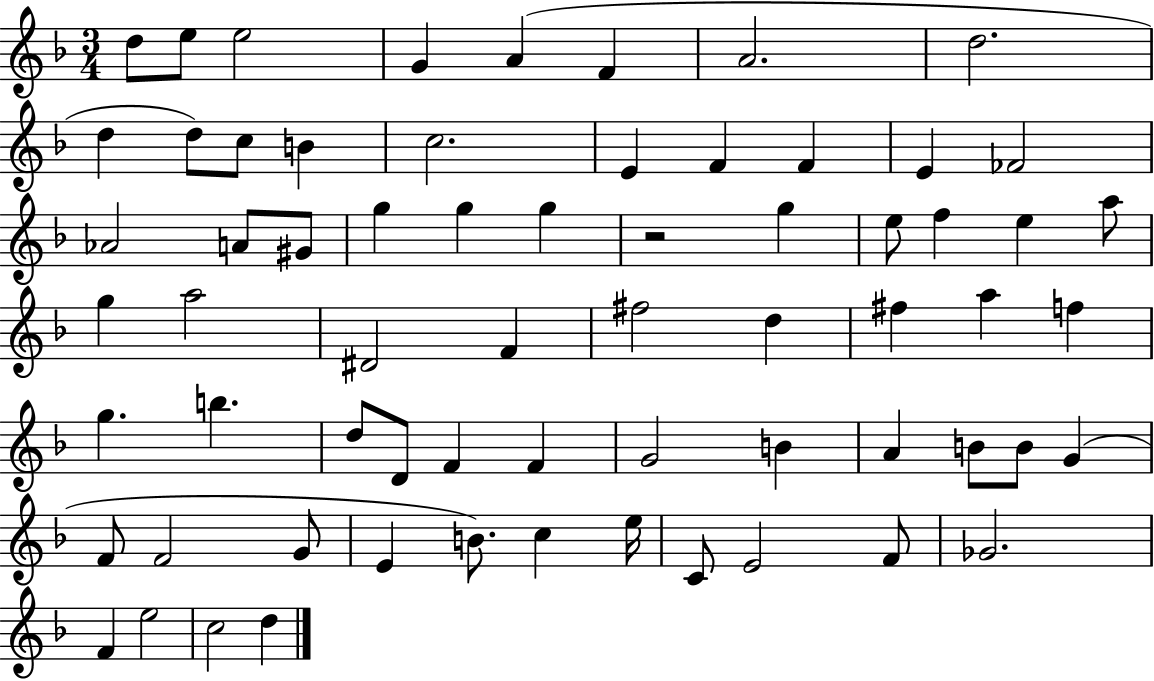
X:1
T:
M:3/4
L:1/8
K:F
d e e4 | G2 (A2 F2 | A6 | d6 |
d2 d) c =B2 | c6 | E2 F2 F2 | E2 _F4 |
_A4 =A ^G | g2 g2 g2 | z4 g2 | e f2 e2 a |
g2 a4 | ^D4 F2 | ^f4 d2 | ^f2 a2 =f2 |
g3 =b3 | d D F2 F2 | G4 =B2 | A2 =B =B (G2 |
F F4 G | E2 =B3/2) c2 e/2 | C E4 F | _G6 |
F2 e4 | c4 d2 |]